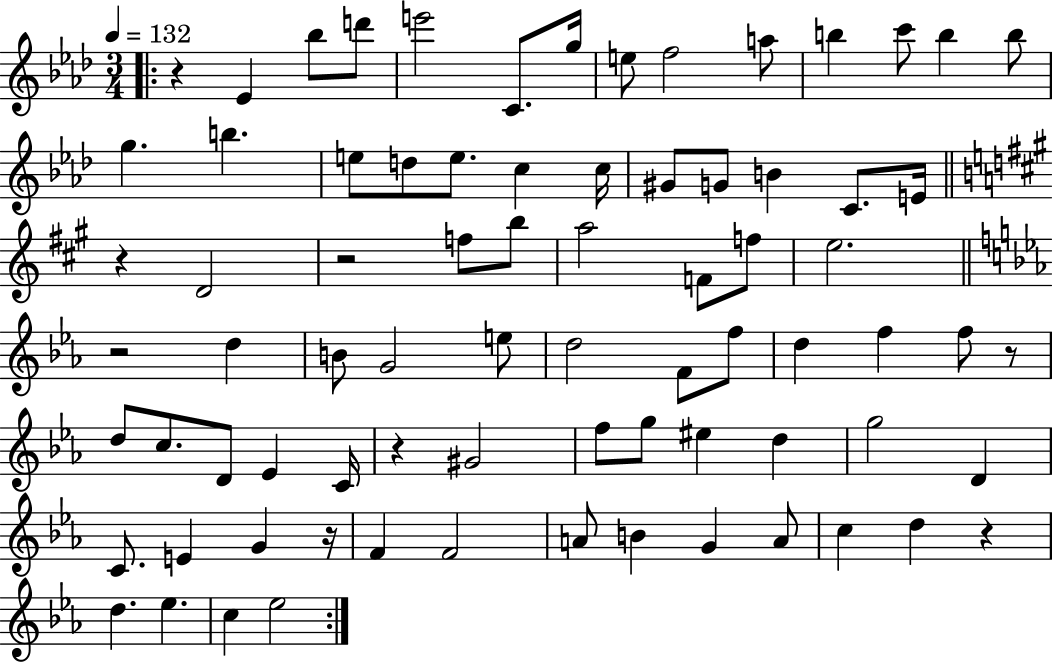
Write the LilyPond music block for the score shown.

{
  \clef treble
  \numericTimeSignature
  \time 3/4
  \key aes \major
  \tempo 4 = 132
  \repeat volta 2 { \bar ".|:" r4 ees'4 bes''8 d'''8 | e'''2 c'8. g''16 | e''8 f''2 a''8 | b''4 c'''8 b''4 b''8 | \break g''4. b''4. | e''8 d''8 e''8. c''4 c''16 | gis'8 g'8 b'4 c'8. e'16 | \bar "||" \break \key a \major r4 d'2 | r2 f''8 b''8 | a''2 f'8 f''8 | e''2. | \break \bar "||" \break \key c \minor r2 d''4 | b'8 g'2 e''8 | d''2 f'8 f''8 | d''4 f''4 f''8 r8 | \break d''8 c''8. d'8 ees'4 c'16 | r4 gis'2 | f''8 g''8 eis''4 d''4 | g''2 d'4 | \break c'8. e'4 g'4 r16 | f'4 f'2 | a'8 b'4 g'4 a'8 | c''4 d''4 r4 | \break d''4. ees''4. | c''4 ees''2 | }
}